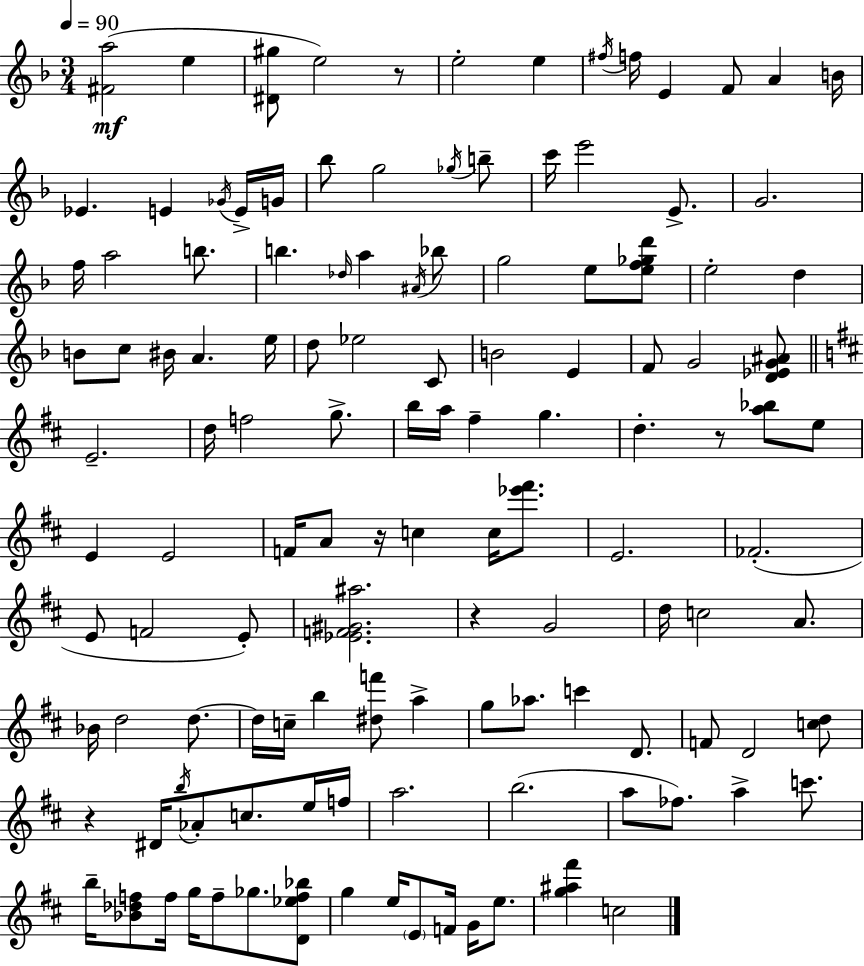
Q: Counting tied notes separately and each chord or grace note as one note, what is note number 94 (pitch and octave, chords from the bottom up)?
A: [C5,D5]